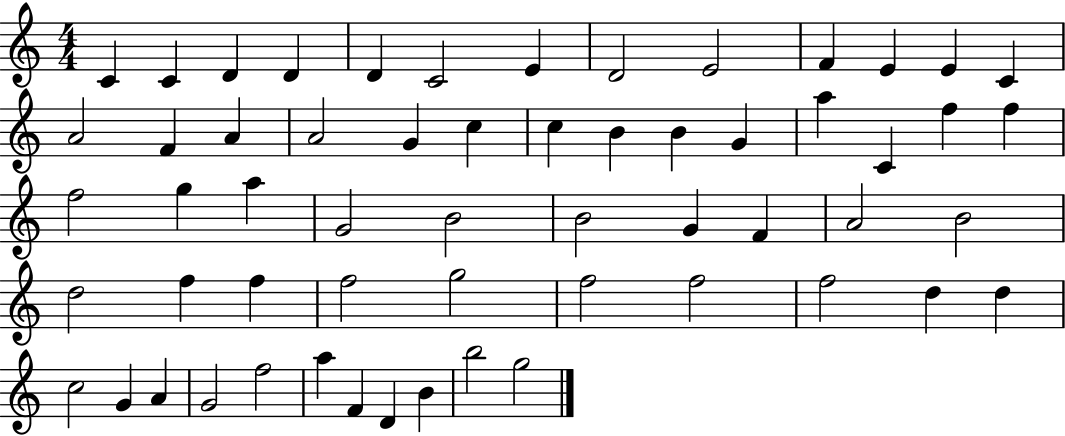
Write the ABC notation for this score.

X:1
T:
M:4/4
L:1/8
K:C
C2 C2 D2 D2 | D2 C4 E2 | D4 E4 | F2 E2 E2 C2 |
A4 F2 A2 | A4 G2 c2 | c2 B2 B2 G2 | a2 C2 f2 f2 |
f4 g2 a2 | G4 B4 | B4 G2 F2 | A4 B4 |
d4 f2 f2 | f4 g4 | f4 f4 | f4 d2 d2 |
c4 G2 A2 | G4 f4 | a2 F2 D2 B2 | b4 g4 |]